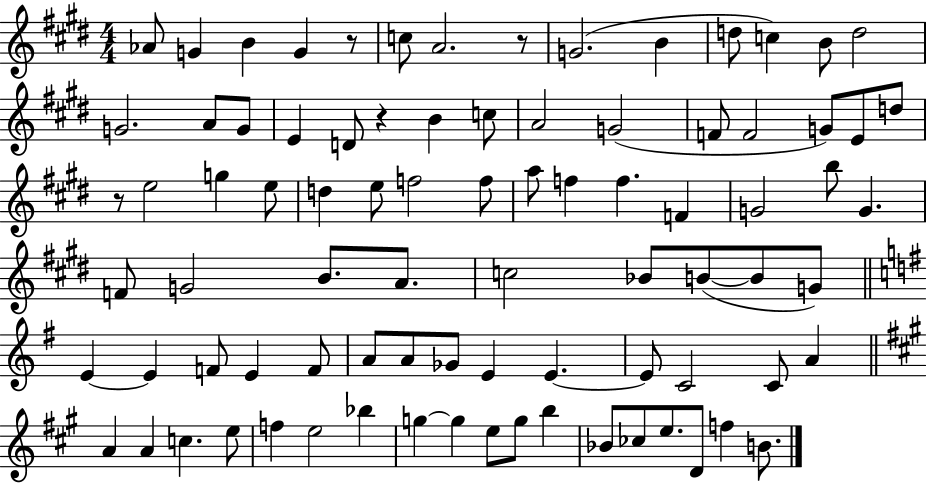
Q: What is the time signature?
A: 4/4